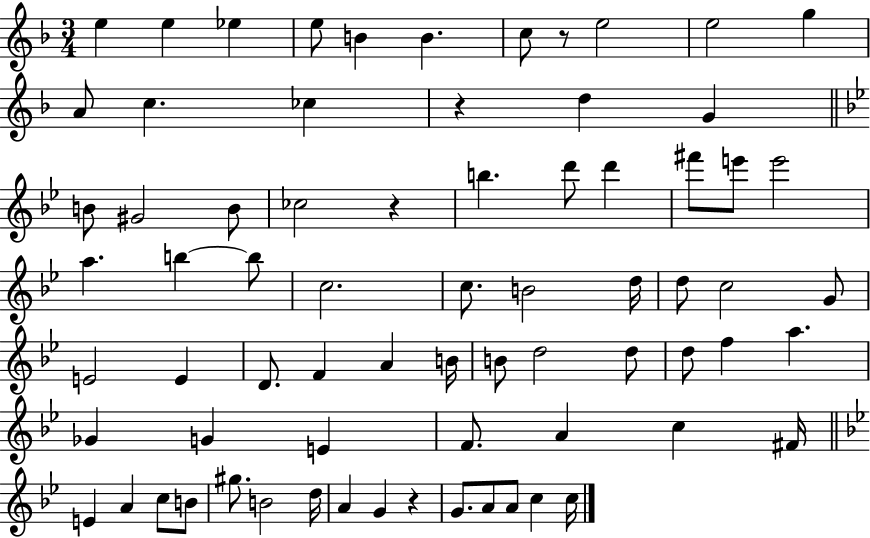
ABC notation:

X:1
T:
M:3/4
L:1/8
K:F
e2 e2 _e2 | e =B2 =B3 | c z e4 | e4 g2 |
A c3 _c2 | z2 d2 G2 ||
K:Gm
=B ^G4 =B | _c4 z2 | =b3 d' d'2 | ^f' =e' =e'4 |
a3 =b2- =b | c6 | c3/2 =B4 d/2 | d c4 G |
=E4 =E2 | D3/2 F2 A2 =B/2 | =B d4 d | d f2 a3 |
_G2 =G2 =E2 | F3/2 A2 c2 ^F/2 ||
K:Bb
=E2 A2 c =B | ^g3/2 =B4 d/2 | A2 G2 z2 | G3/2 A A c2 c/2 |]